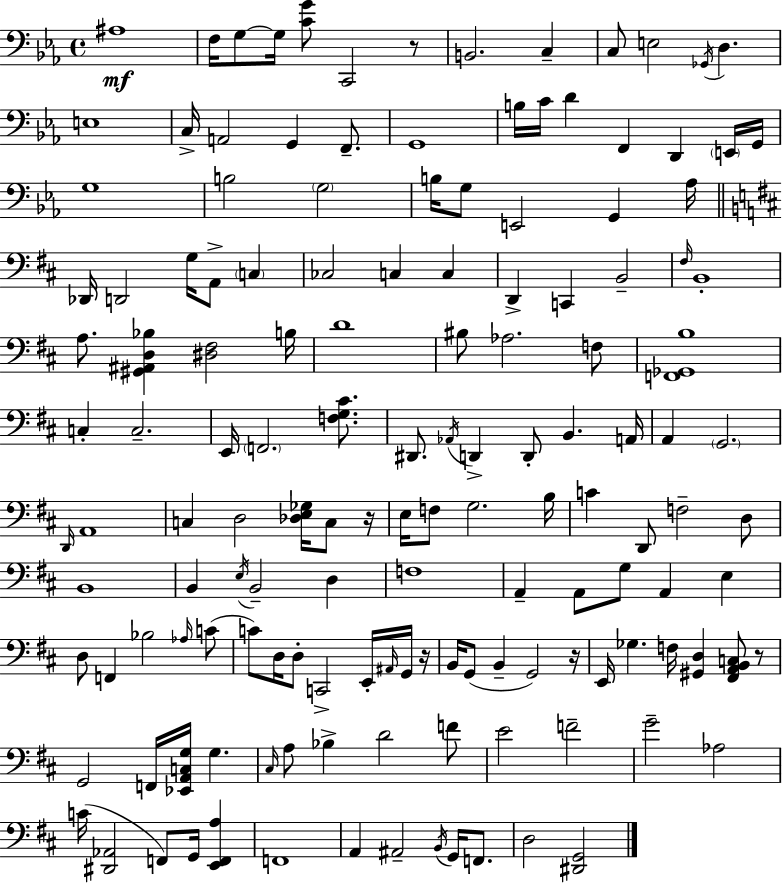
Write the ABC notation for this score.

X:1
T:
M:C
L:1/8
K:Cm clef=bass
!mf!^A,8 | F,/2 G,- G,/2 [CG] C,,4 z | =B,,6 !tenuto!C,2 | C, =E,4 {/_G,,/2} D,3 |
=E,8 | !accent!C,/2 =A,,4 G,,2 !tenuto!F,,3/2 | G,,8 | =B,/2 C/2 D2 F,,2 D,,2 =E,,/2 G,,/2 |
G,8 | =B,4 G,4 | =B,/2 G, =E,,4 G,,2 A,/2 ||
K:D clef=bass
_D,,/2 =D,,4 G,/2 !accent!A,, =C,2 | _C,4 =C,2 =C,2 | !accent!D,,2 =C,,2 !tenuto!B,,4 | {F,/2} .B,,8 |
A,3/2 [^G,,^A,,D,_B,]2 [^D,F,]4 =B,/2 | D8 | ^B, _A,6 =F, | [=F,,_G,,B,]8 |
.=C,2 !tenuto!=C,6 | E,,/2 =F,,6 [=F,G,C]3/2 | ^D,,3/2 {/_A,,/2} !accent!=D,,2 .=D,, B,,3 =A,,/2 | A,,2 G,,6 |
{D,,/2} A,,8 | =C,2 D,4 [_D,E,_G,]/2 =C, z/2 | E,/2 =F, G,6 B,/2 | =C2 D,, !tenuto!=F,4 D, |
B,,8 | B,,2 {/E,/2} !tenuto!B,,4 D,2 | =F,8 | !tenuto!A,,2 A,, G, A,,2 E,2 |
D, =F,,2 _B,4 {_A,/2} (=C | =C) D,/2 .D, !accent!=C,,4 .E,,/2 {^A,,/2} G,,/2 z/2 | B,,/2 (G,, !tenuto!B,,2 G,,4) z/2 | E,,/2 _G,3 =F,/2 [^G,,D,]2 [^F,,A,,B,,=C,] z |
G,,4 =F,,/2 [_E,,A,,=C,G,]/2 G,3 | {C,/2} A, !accent!_B,2 D4 =F | E4 !tenuto!=F4 | !tenuto!G4 _A,4 |
(=C/2 [^D,,_A,,]4 =F,,) G,,/2 [E,,=F,,=A,]2 | =F,,8 | A,,2 !tenuto!^A,,4 {/B,,/2} G,,/2 =F,,3/2 | D,4 [^D,,G,,]4 |]